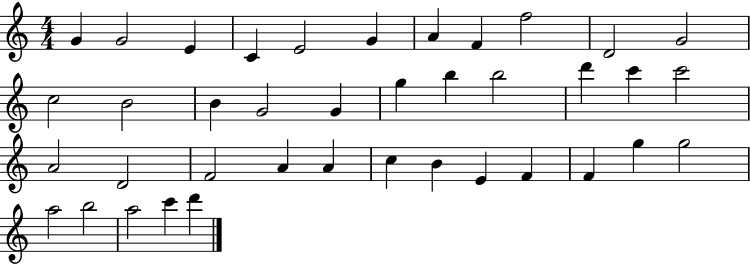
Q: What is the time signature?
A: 4/4